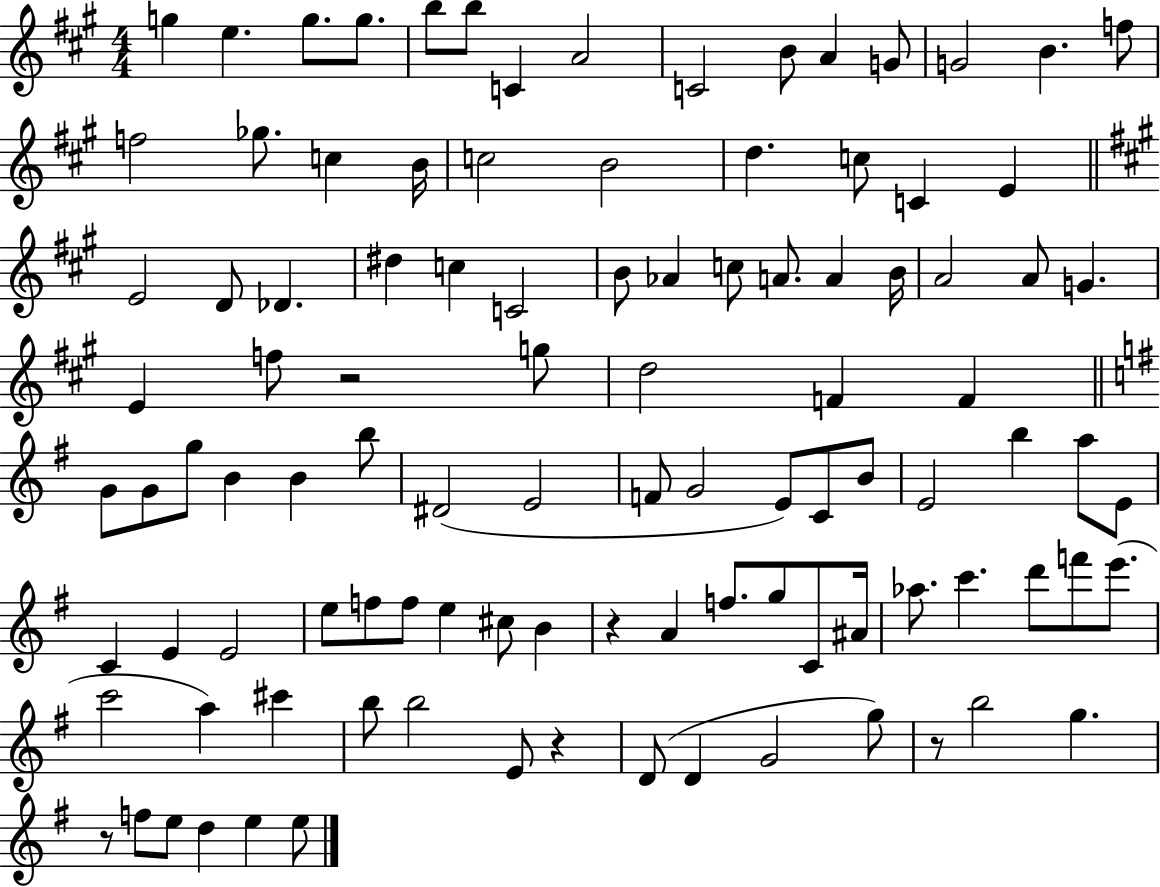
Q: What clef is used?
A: treble